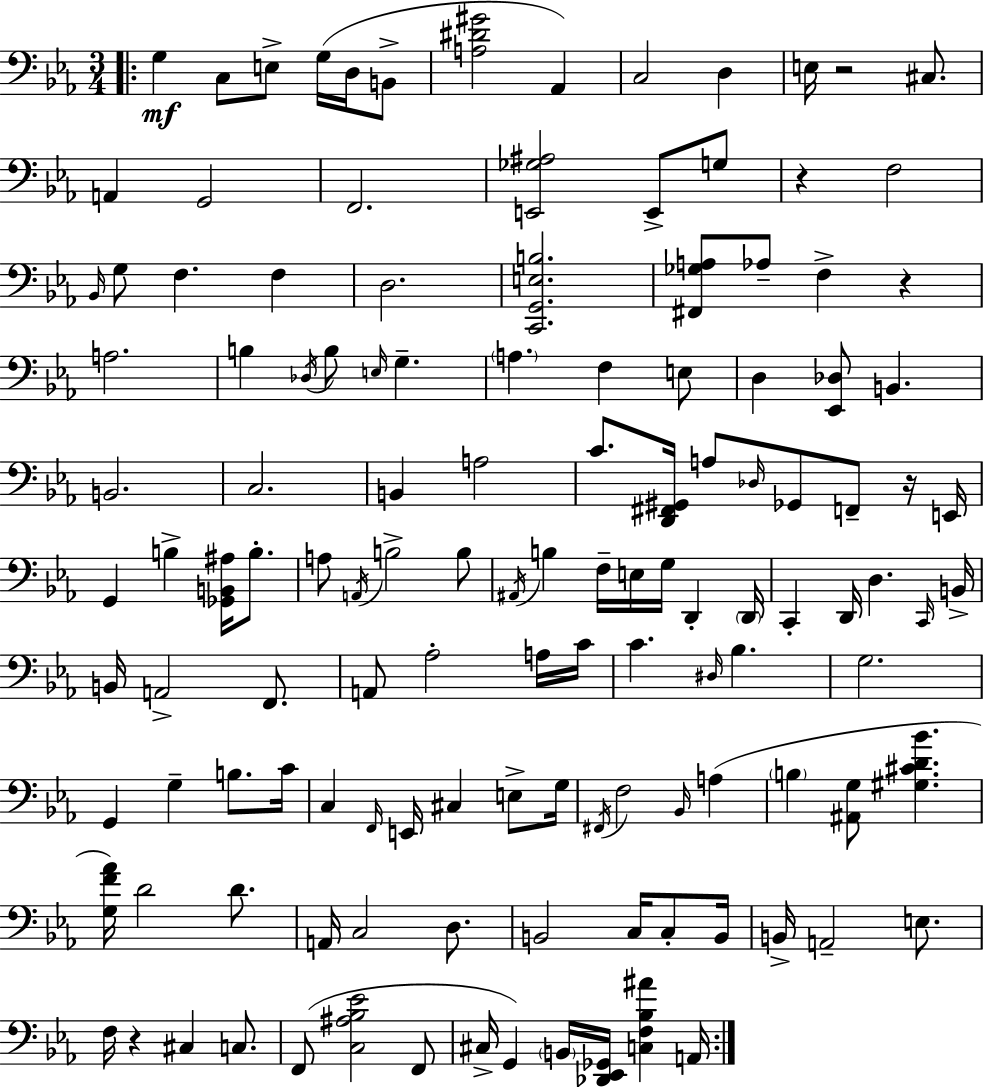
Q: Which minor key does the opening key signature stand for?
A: C minor